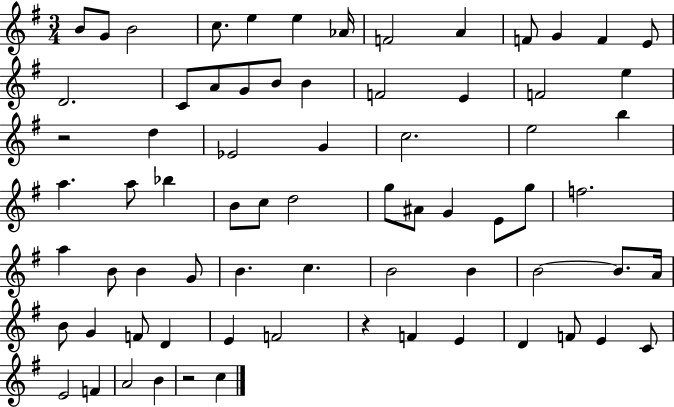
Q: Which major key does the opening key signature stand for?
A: G major